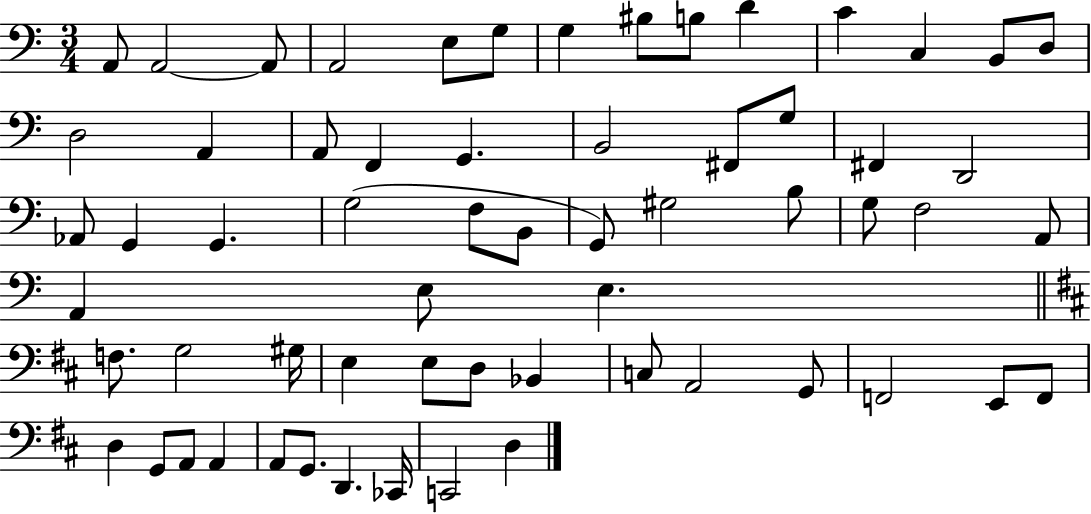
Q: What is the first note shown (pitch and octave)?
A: A2